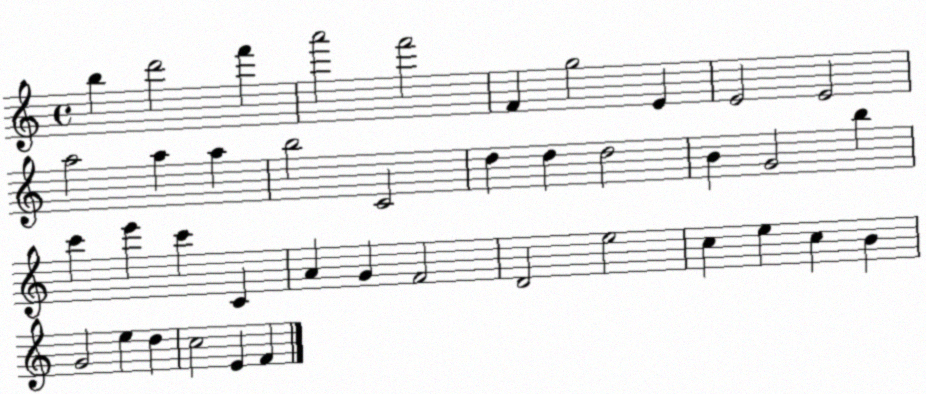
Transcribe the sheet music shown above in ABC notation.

X:1
T:
M:C
L:1/8
K:C
b2 d'4 f'2 | a'4 f'4 | F2 g4 E2 | E4 E4 |
a4 a2 a2 | b4 C4 | d2 d2 d4 | B2 G4 b2 |
c'2 e'2 c'2 C2 | A2 G2 F4 | D4 e4 | c2 e2 c2 B2 |
G4 e2 d2 | c4 E2 F2 |]